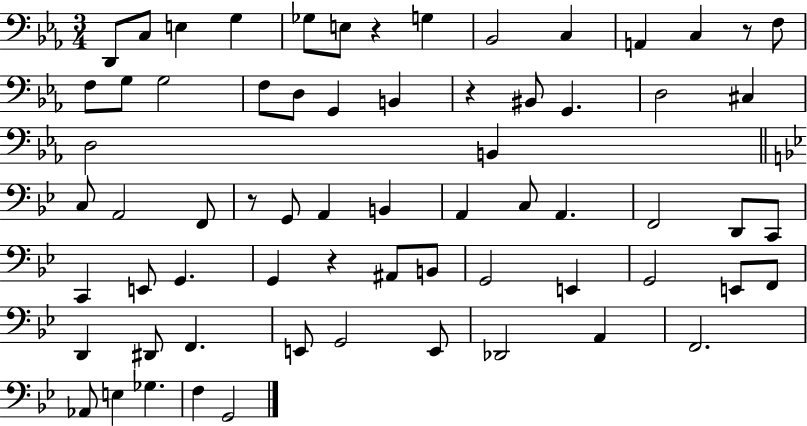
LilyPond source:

{
  \clef bass
  \numericTimeSignature
  \time 3/4
  \key ees \major
  d,8 c8 e4 g4 | ges8 e8 r4 g4 | bes,2 c4 | a,4 c4 r8 f8 | \break f8 g8 g2 | f8 d8 g,4 b,4 | r4 bis,8 g,4. | d2 cis4 | \break d2 b,4 | \bar "||" \break \key bes \major c8 a,2 f,8 | r8 g,8 a,4 b,4 | a,4 c8 a,4. | f,2 d,8 c,8 | \break c,4 e,8 g,4. | g,4 r4 ais,8 b,8 | g,2 e,4 | g,2 e,8 f,8 | \break d,4 dis,8 f,4. | e,8 g,2 e,8 | des,2 a,4 | f,2. | \break aes,8 e4 ges4. | f4 g,2 | \bar "|."
}